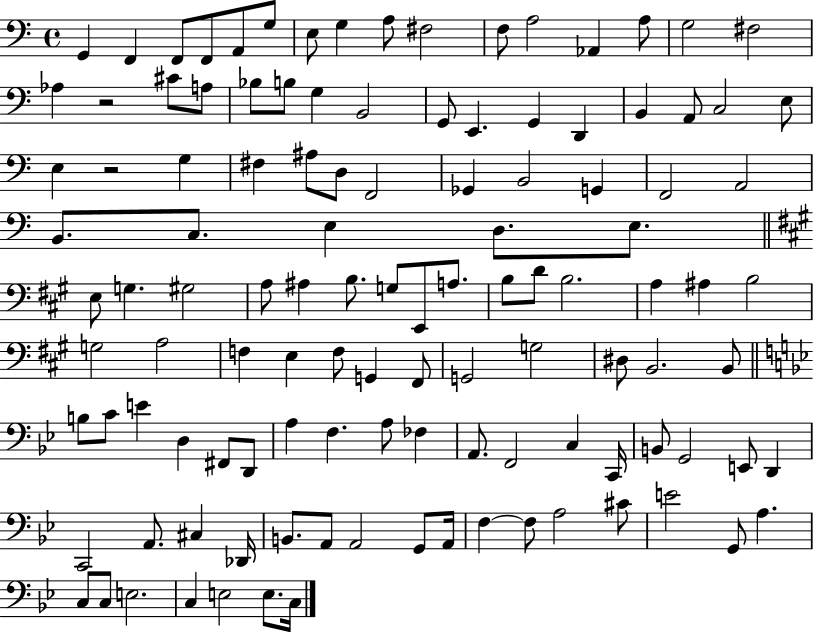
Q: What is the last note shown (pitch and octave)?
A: C3